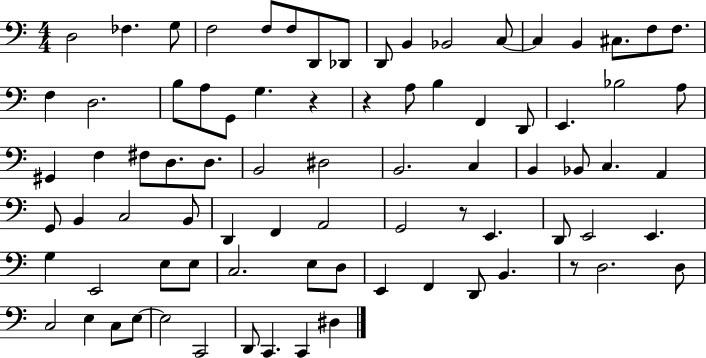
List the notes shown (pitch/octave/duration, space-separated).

D3/h Fb3/q. G3/e F3/h F3/e F3/e D2/e Db2/e D2/e B2/q Bb2/h C3/e C3/q B2/q C#3/e. F3/e F3/e. F3/q D3/h. B3/e A3/e G2/e G3/q. R/q R/q A3/e B3/q F2/q D2/e E2/q. Bb3/h A3/e G#2/q F3/q F#3/e D3/e. D3/e. B2/h D#3/h B2/h. C3/q B2/q Bb2/e C3/q. A2/q G2/e B2/q C3/h B2/e D2/q F2/q A2/h G2/h R/e E2/q. D2/e E2/h E2/q. G3/q E2/h E3/e E3/e C3/h. E3/e D3/e E2/q F2/q D2/e B2/q. R/e D3/h. D3/e C3/h E3/q C3/e E3/e E3/h C2/h D2/e C2/q. C2/q D#3/q